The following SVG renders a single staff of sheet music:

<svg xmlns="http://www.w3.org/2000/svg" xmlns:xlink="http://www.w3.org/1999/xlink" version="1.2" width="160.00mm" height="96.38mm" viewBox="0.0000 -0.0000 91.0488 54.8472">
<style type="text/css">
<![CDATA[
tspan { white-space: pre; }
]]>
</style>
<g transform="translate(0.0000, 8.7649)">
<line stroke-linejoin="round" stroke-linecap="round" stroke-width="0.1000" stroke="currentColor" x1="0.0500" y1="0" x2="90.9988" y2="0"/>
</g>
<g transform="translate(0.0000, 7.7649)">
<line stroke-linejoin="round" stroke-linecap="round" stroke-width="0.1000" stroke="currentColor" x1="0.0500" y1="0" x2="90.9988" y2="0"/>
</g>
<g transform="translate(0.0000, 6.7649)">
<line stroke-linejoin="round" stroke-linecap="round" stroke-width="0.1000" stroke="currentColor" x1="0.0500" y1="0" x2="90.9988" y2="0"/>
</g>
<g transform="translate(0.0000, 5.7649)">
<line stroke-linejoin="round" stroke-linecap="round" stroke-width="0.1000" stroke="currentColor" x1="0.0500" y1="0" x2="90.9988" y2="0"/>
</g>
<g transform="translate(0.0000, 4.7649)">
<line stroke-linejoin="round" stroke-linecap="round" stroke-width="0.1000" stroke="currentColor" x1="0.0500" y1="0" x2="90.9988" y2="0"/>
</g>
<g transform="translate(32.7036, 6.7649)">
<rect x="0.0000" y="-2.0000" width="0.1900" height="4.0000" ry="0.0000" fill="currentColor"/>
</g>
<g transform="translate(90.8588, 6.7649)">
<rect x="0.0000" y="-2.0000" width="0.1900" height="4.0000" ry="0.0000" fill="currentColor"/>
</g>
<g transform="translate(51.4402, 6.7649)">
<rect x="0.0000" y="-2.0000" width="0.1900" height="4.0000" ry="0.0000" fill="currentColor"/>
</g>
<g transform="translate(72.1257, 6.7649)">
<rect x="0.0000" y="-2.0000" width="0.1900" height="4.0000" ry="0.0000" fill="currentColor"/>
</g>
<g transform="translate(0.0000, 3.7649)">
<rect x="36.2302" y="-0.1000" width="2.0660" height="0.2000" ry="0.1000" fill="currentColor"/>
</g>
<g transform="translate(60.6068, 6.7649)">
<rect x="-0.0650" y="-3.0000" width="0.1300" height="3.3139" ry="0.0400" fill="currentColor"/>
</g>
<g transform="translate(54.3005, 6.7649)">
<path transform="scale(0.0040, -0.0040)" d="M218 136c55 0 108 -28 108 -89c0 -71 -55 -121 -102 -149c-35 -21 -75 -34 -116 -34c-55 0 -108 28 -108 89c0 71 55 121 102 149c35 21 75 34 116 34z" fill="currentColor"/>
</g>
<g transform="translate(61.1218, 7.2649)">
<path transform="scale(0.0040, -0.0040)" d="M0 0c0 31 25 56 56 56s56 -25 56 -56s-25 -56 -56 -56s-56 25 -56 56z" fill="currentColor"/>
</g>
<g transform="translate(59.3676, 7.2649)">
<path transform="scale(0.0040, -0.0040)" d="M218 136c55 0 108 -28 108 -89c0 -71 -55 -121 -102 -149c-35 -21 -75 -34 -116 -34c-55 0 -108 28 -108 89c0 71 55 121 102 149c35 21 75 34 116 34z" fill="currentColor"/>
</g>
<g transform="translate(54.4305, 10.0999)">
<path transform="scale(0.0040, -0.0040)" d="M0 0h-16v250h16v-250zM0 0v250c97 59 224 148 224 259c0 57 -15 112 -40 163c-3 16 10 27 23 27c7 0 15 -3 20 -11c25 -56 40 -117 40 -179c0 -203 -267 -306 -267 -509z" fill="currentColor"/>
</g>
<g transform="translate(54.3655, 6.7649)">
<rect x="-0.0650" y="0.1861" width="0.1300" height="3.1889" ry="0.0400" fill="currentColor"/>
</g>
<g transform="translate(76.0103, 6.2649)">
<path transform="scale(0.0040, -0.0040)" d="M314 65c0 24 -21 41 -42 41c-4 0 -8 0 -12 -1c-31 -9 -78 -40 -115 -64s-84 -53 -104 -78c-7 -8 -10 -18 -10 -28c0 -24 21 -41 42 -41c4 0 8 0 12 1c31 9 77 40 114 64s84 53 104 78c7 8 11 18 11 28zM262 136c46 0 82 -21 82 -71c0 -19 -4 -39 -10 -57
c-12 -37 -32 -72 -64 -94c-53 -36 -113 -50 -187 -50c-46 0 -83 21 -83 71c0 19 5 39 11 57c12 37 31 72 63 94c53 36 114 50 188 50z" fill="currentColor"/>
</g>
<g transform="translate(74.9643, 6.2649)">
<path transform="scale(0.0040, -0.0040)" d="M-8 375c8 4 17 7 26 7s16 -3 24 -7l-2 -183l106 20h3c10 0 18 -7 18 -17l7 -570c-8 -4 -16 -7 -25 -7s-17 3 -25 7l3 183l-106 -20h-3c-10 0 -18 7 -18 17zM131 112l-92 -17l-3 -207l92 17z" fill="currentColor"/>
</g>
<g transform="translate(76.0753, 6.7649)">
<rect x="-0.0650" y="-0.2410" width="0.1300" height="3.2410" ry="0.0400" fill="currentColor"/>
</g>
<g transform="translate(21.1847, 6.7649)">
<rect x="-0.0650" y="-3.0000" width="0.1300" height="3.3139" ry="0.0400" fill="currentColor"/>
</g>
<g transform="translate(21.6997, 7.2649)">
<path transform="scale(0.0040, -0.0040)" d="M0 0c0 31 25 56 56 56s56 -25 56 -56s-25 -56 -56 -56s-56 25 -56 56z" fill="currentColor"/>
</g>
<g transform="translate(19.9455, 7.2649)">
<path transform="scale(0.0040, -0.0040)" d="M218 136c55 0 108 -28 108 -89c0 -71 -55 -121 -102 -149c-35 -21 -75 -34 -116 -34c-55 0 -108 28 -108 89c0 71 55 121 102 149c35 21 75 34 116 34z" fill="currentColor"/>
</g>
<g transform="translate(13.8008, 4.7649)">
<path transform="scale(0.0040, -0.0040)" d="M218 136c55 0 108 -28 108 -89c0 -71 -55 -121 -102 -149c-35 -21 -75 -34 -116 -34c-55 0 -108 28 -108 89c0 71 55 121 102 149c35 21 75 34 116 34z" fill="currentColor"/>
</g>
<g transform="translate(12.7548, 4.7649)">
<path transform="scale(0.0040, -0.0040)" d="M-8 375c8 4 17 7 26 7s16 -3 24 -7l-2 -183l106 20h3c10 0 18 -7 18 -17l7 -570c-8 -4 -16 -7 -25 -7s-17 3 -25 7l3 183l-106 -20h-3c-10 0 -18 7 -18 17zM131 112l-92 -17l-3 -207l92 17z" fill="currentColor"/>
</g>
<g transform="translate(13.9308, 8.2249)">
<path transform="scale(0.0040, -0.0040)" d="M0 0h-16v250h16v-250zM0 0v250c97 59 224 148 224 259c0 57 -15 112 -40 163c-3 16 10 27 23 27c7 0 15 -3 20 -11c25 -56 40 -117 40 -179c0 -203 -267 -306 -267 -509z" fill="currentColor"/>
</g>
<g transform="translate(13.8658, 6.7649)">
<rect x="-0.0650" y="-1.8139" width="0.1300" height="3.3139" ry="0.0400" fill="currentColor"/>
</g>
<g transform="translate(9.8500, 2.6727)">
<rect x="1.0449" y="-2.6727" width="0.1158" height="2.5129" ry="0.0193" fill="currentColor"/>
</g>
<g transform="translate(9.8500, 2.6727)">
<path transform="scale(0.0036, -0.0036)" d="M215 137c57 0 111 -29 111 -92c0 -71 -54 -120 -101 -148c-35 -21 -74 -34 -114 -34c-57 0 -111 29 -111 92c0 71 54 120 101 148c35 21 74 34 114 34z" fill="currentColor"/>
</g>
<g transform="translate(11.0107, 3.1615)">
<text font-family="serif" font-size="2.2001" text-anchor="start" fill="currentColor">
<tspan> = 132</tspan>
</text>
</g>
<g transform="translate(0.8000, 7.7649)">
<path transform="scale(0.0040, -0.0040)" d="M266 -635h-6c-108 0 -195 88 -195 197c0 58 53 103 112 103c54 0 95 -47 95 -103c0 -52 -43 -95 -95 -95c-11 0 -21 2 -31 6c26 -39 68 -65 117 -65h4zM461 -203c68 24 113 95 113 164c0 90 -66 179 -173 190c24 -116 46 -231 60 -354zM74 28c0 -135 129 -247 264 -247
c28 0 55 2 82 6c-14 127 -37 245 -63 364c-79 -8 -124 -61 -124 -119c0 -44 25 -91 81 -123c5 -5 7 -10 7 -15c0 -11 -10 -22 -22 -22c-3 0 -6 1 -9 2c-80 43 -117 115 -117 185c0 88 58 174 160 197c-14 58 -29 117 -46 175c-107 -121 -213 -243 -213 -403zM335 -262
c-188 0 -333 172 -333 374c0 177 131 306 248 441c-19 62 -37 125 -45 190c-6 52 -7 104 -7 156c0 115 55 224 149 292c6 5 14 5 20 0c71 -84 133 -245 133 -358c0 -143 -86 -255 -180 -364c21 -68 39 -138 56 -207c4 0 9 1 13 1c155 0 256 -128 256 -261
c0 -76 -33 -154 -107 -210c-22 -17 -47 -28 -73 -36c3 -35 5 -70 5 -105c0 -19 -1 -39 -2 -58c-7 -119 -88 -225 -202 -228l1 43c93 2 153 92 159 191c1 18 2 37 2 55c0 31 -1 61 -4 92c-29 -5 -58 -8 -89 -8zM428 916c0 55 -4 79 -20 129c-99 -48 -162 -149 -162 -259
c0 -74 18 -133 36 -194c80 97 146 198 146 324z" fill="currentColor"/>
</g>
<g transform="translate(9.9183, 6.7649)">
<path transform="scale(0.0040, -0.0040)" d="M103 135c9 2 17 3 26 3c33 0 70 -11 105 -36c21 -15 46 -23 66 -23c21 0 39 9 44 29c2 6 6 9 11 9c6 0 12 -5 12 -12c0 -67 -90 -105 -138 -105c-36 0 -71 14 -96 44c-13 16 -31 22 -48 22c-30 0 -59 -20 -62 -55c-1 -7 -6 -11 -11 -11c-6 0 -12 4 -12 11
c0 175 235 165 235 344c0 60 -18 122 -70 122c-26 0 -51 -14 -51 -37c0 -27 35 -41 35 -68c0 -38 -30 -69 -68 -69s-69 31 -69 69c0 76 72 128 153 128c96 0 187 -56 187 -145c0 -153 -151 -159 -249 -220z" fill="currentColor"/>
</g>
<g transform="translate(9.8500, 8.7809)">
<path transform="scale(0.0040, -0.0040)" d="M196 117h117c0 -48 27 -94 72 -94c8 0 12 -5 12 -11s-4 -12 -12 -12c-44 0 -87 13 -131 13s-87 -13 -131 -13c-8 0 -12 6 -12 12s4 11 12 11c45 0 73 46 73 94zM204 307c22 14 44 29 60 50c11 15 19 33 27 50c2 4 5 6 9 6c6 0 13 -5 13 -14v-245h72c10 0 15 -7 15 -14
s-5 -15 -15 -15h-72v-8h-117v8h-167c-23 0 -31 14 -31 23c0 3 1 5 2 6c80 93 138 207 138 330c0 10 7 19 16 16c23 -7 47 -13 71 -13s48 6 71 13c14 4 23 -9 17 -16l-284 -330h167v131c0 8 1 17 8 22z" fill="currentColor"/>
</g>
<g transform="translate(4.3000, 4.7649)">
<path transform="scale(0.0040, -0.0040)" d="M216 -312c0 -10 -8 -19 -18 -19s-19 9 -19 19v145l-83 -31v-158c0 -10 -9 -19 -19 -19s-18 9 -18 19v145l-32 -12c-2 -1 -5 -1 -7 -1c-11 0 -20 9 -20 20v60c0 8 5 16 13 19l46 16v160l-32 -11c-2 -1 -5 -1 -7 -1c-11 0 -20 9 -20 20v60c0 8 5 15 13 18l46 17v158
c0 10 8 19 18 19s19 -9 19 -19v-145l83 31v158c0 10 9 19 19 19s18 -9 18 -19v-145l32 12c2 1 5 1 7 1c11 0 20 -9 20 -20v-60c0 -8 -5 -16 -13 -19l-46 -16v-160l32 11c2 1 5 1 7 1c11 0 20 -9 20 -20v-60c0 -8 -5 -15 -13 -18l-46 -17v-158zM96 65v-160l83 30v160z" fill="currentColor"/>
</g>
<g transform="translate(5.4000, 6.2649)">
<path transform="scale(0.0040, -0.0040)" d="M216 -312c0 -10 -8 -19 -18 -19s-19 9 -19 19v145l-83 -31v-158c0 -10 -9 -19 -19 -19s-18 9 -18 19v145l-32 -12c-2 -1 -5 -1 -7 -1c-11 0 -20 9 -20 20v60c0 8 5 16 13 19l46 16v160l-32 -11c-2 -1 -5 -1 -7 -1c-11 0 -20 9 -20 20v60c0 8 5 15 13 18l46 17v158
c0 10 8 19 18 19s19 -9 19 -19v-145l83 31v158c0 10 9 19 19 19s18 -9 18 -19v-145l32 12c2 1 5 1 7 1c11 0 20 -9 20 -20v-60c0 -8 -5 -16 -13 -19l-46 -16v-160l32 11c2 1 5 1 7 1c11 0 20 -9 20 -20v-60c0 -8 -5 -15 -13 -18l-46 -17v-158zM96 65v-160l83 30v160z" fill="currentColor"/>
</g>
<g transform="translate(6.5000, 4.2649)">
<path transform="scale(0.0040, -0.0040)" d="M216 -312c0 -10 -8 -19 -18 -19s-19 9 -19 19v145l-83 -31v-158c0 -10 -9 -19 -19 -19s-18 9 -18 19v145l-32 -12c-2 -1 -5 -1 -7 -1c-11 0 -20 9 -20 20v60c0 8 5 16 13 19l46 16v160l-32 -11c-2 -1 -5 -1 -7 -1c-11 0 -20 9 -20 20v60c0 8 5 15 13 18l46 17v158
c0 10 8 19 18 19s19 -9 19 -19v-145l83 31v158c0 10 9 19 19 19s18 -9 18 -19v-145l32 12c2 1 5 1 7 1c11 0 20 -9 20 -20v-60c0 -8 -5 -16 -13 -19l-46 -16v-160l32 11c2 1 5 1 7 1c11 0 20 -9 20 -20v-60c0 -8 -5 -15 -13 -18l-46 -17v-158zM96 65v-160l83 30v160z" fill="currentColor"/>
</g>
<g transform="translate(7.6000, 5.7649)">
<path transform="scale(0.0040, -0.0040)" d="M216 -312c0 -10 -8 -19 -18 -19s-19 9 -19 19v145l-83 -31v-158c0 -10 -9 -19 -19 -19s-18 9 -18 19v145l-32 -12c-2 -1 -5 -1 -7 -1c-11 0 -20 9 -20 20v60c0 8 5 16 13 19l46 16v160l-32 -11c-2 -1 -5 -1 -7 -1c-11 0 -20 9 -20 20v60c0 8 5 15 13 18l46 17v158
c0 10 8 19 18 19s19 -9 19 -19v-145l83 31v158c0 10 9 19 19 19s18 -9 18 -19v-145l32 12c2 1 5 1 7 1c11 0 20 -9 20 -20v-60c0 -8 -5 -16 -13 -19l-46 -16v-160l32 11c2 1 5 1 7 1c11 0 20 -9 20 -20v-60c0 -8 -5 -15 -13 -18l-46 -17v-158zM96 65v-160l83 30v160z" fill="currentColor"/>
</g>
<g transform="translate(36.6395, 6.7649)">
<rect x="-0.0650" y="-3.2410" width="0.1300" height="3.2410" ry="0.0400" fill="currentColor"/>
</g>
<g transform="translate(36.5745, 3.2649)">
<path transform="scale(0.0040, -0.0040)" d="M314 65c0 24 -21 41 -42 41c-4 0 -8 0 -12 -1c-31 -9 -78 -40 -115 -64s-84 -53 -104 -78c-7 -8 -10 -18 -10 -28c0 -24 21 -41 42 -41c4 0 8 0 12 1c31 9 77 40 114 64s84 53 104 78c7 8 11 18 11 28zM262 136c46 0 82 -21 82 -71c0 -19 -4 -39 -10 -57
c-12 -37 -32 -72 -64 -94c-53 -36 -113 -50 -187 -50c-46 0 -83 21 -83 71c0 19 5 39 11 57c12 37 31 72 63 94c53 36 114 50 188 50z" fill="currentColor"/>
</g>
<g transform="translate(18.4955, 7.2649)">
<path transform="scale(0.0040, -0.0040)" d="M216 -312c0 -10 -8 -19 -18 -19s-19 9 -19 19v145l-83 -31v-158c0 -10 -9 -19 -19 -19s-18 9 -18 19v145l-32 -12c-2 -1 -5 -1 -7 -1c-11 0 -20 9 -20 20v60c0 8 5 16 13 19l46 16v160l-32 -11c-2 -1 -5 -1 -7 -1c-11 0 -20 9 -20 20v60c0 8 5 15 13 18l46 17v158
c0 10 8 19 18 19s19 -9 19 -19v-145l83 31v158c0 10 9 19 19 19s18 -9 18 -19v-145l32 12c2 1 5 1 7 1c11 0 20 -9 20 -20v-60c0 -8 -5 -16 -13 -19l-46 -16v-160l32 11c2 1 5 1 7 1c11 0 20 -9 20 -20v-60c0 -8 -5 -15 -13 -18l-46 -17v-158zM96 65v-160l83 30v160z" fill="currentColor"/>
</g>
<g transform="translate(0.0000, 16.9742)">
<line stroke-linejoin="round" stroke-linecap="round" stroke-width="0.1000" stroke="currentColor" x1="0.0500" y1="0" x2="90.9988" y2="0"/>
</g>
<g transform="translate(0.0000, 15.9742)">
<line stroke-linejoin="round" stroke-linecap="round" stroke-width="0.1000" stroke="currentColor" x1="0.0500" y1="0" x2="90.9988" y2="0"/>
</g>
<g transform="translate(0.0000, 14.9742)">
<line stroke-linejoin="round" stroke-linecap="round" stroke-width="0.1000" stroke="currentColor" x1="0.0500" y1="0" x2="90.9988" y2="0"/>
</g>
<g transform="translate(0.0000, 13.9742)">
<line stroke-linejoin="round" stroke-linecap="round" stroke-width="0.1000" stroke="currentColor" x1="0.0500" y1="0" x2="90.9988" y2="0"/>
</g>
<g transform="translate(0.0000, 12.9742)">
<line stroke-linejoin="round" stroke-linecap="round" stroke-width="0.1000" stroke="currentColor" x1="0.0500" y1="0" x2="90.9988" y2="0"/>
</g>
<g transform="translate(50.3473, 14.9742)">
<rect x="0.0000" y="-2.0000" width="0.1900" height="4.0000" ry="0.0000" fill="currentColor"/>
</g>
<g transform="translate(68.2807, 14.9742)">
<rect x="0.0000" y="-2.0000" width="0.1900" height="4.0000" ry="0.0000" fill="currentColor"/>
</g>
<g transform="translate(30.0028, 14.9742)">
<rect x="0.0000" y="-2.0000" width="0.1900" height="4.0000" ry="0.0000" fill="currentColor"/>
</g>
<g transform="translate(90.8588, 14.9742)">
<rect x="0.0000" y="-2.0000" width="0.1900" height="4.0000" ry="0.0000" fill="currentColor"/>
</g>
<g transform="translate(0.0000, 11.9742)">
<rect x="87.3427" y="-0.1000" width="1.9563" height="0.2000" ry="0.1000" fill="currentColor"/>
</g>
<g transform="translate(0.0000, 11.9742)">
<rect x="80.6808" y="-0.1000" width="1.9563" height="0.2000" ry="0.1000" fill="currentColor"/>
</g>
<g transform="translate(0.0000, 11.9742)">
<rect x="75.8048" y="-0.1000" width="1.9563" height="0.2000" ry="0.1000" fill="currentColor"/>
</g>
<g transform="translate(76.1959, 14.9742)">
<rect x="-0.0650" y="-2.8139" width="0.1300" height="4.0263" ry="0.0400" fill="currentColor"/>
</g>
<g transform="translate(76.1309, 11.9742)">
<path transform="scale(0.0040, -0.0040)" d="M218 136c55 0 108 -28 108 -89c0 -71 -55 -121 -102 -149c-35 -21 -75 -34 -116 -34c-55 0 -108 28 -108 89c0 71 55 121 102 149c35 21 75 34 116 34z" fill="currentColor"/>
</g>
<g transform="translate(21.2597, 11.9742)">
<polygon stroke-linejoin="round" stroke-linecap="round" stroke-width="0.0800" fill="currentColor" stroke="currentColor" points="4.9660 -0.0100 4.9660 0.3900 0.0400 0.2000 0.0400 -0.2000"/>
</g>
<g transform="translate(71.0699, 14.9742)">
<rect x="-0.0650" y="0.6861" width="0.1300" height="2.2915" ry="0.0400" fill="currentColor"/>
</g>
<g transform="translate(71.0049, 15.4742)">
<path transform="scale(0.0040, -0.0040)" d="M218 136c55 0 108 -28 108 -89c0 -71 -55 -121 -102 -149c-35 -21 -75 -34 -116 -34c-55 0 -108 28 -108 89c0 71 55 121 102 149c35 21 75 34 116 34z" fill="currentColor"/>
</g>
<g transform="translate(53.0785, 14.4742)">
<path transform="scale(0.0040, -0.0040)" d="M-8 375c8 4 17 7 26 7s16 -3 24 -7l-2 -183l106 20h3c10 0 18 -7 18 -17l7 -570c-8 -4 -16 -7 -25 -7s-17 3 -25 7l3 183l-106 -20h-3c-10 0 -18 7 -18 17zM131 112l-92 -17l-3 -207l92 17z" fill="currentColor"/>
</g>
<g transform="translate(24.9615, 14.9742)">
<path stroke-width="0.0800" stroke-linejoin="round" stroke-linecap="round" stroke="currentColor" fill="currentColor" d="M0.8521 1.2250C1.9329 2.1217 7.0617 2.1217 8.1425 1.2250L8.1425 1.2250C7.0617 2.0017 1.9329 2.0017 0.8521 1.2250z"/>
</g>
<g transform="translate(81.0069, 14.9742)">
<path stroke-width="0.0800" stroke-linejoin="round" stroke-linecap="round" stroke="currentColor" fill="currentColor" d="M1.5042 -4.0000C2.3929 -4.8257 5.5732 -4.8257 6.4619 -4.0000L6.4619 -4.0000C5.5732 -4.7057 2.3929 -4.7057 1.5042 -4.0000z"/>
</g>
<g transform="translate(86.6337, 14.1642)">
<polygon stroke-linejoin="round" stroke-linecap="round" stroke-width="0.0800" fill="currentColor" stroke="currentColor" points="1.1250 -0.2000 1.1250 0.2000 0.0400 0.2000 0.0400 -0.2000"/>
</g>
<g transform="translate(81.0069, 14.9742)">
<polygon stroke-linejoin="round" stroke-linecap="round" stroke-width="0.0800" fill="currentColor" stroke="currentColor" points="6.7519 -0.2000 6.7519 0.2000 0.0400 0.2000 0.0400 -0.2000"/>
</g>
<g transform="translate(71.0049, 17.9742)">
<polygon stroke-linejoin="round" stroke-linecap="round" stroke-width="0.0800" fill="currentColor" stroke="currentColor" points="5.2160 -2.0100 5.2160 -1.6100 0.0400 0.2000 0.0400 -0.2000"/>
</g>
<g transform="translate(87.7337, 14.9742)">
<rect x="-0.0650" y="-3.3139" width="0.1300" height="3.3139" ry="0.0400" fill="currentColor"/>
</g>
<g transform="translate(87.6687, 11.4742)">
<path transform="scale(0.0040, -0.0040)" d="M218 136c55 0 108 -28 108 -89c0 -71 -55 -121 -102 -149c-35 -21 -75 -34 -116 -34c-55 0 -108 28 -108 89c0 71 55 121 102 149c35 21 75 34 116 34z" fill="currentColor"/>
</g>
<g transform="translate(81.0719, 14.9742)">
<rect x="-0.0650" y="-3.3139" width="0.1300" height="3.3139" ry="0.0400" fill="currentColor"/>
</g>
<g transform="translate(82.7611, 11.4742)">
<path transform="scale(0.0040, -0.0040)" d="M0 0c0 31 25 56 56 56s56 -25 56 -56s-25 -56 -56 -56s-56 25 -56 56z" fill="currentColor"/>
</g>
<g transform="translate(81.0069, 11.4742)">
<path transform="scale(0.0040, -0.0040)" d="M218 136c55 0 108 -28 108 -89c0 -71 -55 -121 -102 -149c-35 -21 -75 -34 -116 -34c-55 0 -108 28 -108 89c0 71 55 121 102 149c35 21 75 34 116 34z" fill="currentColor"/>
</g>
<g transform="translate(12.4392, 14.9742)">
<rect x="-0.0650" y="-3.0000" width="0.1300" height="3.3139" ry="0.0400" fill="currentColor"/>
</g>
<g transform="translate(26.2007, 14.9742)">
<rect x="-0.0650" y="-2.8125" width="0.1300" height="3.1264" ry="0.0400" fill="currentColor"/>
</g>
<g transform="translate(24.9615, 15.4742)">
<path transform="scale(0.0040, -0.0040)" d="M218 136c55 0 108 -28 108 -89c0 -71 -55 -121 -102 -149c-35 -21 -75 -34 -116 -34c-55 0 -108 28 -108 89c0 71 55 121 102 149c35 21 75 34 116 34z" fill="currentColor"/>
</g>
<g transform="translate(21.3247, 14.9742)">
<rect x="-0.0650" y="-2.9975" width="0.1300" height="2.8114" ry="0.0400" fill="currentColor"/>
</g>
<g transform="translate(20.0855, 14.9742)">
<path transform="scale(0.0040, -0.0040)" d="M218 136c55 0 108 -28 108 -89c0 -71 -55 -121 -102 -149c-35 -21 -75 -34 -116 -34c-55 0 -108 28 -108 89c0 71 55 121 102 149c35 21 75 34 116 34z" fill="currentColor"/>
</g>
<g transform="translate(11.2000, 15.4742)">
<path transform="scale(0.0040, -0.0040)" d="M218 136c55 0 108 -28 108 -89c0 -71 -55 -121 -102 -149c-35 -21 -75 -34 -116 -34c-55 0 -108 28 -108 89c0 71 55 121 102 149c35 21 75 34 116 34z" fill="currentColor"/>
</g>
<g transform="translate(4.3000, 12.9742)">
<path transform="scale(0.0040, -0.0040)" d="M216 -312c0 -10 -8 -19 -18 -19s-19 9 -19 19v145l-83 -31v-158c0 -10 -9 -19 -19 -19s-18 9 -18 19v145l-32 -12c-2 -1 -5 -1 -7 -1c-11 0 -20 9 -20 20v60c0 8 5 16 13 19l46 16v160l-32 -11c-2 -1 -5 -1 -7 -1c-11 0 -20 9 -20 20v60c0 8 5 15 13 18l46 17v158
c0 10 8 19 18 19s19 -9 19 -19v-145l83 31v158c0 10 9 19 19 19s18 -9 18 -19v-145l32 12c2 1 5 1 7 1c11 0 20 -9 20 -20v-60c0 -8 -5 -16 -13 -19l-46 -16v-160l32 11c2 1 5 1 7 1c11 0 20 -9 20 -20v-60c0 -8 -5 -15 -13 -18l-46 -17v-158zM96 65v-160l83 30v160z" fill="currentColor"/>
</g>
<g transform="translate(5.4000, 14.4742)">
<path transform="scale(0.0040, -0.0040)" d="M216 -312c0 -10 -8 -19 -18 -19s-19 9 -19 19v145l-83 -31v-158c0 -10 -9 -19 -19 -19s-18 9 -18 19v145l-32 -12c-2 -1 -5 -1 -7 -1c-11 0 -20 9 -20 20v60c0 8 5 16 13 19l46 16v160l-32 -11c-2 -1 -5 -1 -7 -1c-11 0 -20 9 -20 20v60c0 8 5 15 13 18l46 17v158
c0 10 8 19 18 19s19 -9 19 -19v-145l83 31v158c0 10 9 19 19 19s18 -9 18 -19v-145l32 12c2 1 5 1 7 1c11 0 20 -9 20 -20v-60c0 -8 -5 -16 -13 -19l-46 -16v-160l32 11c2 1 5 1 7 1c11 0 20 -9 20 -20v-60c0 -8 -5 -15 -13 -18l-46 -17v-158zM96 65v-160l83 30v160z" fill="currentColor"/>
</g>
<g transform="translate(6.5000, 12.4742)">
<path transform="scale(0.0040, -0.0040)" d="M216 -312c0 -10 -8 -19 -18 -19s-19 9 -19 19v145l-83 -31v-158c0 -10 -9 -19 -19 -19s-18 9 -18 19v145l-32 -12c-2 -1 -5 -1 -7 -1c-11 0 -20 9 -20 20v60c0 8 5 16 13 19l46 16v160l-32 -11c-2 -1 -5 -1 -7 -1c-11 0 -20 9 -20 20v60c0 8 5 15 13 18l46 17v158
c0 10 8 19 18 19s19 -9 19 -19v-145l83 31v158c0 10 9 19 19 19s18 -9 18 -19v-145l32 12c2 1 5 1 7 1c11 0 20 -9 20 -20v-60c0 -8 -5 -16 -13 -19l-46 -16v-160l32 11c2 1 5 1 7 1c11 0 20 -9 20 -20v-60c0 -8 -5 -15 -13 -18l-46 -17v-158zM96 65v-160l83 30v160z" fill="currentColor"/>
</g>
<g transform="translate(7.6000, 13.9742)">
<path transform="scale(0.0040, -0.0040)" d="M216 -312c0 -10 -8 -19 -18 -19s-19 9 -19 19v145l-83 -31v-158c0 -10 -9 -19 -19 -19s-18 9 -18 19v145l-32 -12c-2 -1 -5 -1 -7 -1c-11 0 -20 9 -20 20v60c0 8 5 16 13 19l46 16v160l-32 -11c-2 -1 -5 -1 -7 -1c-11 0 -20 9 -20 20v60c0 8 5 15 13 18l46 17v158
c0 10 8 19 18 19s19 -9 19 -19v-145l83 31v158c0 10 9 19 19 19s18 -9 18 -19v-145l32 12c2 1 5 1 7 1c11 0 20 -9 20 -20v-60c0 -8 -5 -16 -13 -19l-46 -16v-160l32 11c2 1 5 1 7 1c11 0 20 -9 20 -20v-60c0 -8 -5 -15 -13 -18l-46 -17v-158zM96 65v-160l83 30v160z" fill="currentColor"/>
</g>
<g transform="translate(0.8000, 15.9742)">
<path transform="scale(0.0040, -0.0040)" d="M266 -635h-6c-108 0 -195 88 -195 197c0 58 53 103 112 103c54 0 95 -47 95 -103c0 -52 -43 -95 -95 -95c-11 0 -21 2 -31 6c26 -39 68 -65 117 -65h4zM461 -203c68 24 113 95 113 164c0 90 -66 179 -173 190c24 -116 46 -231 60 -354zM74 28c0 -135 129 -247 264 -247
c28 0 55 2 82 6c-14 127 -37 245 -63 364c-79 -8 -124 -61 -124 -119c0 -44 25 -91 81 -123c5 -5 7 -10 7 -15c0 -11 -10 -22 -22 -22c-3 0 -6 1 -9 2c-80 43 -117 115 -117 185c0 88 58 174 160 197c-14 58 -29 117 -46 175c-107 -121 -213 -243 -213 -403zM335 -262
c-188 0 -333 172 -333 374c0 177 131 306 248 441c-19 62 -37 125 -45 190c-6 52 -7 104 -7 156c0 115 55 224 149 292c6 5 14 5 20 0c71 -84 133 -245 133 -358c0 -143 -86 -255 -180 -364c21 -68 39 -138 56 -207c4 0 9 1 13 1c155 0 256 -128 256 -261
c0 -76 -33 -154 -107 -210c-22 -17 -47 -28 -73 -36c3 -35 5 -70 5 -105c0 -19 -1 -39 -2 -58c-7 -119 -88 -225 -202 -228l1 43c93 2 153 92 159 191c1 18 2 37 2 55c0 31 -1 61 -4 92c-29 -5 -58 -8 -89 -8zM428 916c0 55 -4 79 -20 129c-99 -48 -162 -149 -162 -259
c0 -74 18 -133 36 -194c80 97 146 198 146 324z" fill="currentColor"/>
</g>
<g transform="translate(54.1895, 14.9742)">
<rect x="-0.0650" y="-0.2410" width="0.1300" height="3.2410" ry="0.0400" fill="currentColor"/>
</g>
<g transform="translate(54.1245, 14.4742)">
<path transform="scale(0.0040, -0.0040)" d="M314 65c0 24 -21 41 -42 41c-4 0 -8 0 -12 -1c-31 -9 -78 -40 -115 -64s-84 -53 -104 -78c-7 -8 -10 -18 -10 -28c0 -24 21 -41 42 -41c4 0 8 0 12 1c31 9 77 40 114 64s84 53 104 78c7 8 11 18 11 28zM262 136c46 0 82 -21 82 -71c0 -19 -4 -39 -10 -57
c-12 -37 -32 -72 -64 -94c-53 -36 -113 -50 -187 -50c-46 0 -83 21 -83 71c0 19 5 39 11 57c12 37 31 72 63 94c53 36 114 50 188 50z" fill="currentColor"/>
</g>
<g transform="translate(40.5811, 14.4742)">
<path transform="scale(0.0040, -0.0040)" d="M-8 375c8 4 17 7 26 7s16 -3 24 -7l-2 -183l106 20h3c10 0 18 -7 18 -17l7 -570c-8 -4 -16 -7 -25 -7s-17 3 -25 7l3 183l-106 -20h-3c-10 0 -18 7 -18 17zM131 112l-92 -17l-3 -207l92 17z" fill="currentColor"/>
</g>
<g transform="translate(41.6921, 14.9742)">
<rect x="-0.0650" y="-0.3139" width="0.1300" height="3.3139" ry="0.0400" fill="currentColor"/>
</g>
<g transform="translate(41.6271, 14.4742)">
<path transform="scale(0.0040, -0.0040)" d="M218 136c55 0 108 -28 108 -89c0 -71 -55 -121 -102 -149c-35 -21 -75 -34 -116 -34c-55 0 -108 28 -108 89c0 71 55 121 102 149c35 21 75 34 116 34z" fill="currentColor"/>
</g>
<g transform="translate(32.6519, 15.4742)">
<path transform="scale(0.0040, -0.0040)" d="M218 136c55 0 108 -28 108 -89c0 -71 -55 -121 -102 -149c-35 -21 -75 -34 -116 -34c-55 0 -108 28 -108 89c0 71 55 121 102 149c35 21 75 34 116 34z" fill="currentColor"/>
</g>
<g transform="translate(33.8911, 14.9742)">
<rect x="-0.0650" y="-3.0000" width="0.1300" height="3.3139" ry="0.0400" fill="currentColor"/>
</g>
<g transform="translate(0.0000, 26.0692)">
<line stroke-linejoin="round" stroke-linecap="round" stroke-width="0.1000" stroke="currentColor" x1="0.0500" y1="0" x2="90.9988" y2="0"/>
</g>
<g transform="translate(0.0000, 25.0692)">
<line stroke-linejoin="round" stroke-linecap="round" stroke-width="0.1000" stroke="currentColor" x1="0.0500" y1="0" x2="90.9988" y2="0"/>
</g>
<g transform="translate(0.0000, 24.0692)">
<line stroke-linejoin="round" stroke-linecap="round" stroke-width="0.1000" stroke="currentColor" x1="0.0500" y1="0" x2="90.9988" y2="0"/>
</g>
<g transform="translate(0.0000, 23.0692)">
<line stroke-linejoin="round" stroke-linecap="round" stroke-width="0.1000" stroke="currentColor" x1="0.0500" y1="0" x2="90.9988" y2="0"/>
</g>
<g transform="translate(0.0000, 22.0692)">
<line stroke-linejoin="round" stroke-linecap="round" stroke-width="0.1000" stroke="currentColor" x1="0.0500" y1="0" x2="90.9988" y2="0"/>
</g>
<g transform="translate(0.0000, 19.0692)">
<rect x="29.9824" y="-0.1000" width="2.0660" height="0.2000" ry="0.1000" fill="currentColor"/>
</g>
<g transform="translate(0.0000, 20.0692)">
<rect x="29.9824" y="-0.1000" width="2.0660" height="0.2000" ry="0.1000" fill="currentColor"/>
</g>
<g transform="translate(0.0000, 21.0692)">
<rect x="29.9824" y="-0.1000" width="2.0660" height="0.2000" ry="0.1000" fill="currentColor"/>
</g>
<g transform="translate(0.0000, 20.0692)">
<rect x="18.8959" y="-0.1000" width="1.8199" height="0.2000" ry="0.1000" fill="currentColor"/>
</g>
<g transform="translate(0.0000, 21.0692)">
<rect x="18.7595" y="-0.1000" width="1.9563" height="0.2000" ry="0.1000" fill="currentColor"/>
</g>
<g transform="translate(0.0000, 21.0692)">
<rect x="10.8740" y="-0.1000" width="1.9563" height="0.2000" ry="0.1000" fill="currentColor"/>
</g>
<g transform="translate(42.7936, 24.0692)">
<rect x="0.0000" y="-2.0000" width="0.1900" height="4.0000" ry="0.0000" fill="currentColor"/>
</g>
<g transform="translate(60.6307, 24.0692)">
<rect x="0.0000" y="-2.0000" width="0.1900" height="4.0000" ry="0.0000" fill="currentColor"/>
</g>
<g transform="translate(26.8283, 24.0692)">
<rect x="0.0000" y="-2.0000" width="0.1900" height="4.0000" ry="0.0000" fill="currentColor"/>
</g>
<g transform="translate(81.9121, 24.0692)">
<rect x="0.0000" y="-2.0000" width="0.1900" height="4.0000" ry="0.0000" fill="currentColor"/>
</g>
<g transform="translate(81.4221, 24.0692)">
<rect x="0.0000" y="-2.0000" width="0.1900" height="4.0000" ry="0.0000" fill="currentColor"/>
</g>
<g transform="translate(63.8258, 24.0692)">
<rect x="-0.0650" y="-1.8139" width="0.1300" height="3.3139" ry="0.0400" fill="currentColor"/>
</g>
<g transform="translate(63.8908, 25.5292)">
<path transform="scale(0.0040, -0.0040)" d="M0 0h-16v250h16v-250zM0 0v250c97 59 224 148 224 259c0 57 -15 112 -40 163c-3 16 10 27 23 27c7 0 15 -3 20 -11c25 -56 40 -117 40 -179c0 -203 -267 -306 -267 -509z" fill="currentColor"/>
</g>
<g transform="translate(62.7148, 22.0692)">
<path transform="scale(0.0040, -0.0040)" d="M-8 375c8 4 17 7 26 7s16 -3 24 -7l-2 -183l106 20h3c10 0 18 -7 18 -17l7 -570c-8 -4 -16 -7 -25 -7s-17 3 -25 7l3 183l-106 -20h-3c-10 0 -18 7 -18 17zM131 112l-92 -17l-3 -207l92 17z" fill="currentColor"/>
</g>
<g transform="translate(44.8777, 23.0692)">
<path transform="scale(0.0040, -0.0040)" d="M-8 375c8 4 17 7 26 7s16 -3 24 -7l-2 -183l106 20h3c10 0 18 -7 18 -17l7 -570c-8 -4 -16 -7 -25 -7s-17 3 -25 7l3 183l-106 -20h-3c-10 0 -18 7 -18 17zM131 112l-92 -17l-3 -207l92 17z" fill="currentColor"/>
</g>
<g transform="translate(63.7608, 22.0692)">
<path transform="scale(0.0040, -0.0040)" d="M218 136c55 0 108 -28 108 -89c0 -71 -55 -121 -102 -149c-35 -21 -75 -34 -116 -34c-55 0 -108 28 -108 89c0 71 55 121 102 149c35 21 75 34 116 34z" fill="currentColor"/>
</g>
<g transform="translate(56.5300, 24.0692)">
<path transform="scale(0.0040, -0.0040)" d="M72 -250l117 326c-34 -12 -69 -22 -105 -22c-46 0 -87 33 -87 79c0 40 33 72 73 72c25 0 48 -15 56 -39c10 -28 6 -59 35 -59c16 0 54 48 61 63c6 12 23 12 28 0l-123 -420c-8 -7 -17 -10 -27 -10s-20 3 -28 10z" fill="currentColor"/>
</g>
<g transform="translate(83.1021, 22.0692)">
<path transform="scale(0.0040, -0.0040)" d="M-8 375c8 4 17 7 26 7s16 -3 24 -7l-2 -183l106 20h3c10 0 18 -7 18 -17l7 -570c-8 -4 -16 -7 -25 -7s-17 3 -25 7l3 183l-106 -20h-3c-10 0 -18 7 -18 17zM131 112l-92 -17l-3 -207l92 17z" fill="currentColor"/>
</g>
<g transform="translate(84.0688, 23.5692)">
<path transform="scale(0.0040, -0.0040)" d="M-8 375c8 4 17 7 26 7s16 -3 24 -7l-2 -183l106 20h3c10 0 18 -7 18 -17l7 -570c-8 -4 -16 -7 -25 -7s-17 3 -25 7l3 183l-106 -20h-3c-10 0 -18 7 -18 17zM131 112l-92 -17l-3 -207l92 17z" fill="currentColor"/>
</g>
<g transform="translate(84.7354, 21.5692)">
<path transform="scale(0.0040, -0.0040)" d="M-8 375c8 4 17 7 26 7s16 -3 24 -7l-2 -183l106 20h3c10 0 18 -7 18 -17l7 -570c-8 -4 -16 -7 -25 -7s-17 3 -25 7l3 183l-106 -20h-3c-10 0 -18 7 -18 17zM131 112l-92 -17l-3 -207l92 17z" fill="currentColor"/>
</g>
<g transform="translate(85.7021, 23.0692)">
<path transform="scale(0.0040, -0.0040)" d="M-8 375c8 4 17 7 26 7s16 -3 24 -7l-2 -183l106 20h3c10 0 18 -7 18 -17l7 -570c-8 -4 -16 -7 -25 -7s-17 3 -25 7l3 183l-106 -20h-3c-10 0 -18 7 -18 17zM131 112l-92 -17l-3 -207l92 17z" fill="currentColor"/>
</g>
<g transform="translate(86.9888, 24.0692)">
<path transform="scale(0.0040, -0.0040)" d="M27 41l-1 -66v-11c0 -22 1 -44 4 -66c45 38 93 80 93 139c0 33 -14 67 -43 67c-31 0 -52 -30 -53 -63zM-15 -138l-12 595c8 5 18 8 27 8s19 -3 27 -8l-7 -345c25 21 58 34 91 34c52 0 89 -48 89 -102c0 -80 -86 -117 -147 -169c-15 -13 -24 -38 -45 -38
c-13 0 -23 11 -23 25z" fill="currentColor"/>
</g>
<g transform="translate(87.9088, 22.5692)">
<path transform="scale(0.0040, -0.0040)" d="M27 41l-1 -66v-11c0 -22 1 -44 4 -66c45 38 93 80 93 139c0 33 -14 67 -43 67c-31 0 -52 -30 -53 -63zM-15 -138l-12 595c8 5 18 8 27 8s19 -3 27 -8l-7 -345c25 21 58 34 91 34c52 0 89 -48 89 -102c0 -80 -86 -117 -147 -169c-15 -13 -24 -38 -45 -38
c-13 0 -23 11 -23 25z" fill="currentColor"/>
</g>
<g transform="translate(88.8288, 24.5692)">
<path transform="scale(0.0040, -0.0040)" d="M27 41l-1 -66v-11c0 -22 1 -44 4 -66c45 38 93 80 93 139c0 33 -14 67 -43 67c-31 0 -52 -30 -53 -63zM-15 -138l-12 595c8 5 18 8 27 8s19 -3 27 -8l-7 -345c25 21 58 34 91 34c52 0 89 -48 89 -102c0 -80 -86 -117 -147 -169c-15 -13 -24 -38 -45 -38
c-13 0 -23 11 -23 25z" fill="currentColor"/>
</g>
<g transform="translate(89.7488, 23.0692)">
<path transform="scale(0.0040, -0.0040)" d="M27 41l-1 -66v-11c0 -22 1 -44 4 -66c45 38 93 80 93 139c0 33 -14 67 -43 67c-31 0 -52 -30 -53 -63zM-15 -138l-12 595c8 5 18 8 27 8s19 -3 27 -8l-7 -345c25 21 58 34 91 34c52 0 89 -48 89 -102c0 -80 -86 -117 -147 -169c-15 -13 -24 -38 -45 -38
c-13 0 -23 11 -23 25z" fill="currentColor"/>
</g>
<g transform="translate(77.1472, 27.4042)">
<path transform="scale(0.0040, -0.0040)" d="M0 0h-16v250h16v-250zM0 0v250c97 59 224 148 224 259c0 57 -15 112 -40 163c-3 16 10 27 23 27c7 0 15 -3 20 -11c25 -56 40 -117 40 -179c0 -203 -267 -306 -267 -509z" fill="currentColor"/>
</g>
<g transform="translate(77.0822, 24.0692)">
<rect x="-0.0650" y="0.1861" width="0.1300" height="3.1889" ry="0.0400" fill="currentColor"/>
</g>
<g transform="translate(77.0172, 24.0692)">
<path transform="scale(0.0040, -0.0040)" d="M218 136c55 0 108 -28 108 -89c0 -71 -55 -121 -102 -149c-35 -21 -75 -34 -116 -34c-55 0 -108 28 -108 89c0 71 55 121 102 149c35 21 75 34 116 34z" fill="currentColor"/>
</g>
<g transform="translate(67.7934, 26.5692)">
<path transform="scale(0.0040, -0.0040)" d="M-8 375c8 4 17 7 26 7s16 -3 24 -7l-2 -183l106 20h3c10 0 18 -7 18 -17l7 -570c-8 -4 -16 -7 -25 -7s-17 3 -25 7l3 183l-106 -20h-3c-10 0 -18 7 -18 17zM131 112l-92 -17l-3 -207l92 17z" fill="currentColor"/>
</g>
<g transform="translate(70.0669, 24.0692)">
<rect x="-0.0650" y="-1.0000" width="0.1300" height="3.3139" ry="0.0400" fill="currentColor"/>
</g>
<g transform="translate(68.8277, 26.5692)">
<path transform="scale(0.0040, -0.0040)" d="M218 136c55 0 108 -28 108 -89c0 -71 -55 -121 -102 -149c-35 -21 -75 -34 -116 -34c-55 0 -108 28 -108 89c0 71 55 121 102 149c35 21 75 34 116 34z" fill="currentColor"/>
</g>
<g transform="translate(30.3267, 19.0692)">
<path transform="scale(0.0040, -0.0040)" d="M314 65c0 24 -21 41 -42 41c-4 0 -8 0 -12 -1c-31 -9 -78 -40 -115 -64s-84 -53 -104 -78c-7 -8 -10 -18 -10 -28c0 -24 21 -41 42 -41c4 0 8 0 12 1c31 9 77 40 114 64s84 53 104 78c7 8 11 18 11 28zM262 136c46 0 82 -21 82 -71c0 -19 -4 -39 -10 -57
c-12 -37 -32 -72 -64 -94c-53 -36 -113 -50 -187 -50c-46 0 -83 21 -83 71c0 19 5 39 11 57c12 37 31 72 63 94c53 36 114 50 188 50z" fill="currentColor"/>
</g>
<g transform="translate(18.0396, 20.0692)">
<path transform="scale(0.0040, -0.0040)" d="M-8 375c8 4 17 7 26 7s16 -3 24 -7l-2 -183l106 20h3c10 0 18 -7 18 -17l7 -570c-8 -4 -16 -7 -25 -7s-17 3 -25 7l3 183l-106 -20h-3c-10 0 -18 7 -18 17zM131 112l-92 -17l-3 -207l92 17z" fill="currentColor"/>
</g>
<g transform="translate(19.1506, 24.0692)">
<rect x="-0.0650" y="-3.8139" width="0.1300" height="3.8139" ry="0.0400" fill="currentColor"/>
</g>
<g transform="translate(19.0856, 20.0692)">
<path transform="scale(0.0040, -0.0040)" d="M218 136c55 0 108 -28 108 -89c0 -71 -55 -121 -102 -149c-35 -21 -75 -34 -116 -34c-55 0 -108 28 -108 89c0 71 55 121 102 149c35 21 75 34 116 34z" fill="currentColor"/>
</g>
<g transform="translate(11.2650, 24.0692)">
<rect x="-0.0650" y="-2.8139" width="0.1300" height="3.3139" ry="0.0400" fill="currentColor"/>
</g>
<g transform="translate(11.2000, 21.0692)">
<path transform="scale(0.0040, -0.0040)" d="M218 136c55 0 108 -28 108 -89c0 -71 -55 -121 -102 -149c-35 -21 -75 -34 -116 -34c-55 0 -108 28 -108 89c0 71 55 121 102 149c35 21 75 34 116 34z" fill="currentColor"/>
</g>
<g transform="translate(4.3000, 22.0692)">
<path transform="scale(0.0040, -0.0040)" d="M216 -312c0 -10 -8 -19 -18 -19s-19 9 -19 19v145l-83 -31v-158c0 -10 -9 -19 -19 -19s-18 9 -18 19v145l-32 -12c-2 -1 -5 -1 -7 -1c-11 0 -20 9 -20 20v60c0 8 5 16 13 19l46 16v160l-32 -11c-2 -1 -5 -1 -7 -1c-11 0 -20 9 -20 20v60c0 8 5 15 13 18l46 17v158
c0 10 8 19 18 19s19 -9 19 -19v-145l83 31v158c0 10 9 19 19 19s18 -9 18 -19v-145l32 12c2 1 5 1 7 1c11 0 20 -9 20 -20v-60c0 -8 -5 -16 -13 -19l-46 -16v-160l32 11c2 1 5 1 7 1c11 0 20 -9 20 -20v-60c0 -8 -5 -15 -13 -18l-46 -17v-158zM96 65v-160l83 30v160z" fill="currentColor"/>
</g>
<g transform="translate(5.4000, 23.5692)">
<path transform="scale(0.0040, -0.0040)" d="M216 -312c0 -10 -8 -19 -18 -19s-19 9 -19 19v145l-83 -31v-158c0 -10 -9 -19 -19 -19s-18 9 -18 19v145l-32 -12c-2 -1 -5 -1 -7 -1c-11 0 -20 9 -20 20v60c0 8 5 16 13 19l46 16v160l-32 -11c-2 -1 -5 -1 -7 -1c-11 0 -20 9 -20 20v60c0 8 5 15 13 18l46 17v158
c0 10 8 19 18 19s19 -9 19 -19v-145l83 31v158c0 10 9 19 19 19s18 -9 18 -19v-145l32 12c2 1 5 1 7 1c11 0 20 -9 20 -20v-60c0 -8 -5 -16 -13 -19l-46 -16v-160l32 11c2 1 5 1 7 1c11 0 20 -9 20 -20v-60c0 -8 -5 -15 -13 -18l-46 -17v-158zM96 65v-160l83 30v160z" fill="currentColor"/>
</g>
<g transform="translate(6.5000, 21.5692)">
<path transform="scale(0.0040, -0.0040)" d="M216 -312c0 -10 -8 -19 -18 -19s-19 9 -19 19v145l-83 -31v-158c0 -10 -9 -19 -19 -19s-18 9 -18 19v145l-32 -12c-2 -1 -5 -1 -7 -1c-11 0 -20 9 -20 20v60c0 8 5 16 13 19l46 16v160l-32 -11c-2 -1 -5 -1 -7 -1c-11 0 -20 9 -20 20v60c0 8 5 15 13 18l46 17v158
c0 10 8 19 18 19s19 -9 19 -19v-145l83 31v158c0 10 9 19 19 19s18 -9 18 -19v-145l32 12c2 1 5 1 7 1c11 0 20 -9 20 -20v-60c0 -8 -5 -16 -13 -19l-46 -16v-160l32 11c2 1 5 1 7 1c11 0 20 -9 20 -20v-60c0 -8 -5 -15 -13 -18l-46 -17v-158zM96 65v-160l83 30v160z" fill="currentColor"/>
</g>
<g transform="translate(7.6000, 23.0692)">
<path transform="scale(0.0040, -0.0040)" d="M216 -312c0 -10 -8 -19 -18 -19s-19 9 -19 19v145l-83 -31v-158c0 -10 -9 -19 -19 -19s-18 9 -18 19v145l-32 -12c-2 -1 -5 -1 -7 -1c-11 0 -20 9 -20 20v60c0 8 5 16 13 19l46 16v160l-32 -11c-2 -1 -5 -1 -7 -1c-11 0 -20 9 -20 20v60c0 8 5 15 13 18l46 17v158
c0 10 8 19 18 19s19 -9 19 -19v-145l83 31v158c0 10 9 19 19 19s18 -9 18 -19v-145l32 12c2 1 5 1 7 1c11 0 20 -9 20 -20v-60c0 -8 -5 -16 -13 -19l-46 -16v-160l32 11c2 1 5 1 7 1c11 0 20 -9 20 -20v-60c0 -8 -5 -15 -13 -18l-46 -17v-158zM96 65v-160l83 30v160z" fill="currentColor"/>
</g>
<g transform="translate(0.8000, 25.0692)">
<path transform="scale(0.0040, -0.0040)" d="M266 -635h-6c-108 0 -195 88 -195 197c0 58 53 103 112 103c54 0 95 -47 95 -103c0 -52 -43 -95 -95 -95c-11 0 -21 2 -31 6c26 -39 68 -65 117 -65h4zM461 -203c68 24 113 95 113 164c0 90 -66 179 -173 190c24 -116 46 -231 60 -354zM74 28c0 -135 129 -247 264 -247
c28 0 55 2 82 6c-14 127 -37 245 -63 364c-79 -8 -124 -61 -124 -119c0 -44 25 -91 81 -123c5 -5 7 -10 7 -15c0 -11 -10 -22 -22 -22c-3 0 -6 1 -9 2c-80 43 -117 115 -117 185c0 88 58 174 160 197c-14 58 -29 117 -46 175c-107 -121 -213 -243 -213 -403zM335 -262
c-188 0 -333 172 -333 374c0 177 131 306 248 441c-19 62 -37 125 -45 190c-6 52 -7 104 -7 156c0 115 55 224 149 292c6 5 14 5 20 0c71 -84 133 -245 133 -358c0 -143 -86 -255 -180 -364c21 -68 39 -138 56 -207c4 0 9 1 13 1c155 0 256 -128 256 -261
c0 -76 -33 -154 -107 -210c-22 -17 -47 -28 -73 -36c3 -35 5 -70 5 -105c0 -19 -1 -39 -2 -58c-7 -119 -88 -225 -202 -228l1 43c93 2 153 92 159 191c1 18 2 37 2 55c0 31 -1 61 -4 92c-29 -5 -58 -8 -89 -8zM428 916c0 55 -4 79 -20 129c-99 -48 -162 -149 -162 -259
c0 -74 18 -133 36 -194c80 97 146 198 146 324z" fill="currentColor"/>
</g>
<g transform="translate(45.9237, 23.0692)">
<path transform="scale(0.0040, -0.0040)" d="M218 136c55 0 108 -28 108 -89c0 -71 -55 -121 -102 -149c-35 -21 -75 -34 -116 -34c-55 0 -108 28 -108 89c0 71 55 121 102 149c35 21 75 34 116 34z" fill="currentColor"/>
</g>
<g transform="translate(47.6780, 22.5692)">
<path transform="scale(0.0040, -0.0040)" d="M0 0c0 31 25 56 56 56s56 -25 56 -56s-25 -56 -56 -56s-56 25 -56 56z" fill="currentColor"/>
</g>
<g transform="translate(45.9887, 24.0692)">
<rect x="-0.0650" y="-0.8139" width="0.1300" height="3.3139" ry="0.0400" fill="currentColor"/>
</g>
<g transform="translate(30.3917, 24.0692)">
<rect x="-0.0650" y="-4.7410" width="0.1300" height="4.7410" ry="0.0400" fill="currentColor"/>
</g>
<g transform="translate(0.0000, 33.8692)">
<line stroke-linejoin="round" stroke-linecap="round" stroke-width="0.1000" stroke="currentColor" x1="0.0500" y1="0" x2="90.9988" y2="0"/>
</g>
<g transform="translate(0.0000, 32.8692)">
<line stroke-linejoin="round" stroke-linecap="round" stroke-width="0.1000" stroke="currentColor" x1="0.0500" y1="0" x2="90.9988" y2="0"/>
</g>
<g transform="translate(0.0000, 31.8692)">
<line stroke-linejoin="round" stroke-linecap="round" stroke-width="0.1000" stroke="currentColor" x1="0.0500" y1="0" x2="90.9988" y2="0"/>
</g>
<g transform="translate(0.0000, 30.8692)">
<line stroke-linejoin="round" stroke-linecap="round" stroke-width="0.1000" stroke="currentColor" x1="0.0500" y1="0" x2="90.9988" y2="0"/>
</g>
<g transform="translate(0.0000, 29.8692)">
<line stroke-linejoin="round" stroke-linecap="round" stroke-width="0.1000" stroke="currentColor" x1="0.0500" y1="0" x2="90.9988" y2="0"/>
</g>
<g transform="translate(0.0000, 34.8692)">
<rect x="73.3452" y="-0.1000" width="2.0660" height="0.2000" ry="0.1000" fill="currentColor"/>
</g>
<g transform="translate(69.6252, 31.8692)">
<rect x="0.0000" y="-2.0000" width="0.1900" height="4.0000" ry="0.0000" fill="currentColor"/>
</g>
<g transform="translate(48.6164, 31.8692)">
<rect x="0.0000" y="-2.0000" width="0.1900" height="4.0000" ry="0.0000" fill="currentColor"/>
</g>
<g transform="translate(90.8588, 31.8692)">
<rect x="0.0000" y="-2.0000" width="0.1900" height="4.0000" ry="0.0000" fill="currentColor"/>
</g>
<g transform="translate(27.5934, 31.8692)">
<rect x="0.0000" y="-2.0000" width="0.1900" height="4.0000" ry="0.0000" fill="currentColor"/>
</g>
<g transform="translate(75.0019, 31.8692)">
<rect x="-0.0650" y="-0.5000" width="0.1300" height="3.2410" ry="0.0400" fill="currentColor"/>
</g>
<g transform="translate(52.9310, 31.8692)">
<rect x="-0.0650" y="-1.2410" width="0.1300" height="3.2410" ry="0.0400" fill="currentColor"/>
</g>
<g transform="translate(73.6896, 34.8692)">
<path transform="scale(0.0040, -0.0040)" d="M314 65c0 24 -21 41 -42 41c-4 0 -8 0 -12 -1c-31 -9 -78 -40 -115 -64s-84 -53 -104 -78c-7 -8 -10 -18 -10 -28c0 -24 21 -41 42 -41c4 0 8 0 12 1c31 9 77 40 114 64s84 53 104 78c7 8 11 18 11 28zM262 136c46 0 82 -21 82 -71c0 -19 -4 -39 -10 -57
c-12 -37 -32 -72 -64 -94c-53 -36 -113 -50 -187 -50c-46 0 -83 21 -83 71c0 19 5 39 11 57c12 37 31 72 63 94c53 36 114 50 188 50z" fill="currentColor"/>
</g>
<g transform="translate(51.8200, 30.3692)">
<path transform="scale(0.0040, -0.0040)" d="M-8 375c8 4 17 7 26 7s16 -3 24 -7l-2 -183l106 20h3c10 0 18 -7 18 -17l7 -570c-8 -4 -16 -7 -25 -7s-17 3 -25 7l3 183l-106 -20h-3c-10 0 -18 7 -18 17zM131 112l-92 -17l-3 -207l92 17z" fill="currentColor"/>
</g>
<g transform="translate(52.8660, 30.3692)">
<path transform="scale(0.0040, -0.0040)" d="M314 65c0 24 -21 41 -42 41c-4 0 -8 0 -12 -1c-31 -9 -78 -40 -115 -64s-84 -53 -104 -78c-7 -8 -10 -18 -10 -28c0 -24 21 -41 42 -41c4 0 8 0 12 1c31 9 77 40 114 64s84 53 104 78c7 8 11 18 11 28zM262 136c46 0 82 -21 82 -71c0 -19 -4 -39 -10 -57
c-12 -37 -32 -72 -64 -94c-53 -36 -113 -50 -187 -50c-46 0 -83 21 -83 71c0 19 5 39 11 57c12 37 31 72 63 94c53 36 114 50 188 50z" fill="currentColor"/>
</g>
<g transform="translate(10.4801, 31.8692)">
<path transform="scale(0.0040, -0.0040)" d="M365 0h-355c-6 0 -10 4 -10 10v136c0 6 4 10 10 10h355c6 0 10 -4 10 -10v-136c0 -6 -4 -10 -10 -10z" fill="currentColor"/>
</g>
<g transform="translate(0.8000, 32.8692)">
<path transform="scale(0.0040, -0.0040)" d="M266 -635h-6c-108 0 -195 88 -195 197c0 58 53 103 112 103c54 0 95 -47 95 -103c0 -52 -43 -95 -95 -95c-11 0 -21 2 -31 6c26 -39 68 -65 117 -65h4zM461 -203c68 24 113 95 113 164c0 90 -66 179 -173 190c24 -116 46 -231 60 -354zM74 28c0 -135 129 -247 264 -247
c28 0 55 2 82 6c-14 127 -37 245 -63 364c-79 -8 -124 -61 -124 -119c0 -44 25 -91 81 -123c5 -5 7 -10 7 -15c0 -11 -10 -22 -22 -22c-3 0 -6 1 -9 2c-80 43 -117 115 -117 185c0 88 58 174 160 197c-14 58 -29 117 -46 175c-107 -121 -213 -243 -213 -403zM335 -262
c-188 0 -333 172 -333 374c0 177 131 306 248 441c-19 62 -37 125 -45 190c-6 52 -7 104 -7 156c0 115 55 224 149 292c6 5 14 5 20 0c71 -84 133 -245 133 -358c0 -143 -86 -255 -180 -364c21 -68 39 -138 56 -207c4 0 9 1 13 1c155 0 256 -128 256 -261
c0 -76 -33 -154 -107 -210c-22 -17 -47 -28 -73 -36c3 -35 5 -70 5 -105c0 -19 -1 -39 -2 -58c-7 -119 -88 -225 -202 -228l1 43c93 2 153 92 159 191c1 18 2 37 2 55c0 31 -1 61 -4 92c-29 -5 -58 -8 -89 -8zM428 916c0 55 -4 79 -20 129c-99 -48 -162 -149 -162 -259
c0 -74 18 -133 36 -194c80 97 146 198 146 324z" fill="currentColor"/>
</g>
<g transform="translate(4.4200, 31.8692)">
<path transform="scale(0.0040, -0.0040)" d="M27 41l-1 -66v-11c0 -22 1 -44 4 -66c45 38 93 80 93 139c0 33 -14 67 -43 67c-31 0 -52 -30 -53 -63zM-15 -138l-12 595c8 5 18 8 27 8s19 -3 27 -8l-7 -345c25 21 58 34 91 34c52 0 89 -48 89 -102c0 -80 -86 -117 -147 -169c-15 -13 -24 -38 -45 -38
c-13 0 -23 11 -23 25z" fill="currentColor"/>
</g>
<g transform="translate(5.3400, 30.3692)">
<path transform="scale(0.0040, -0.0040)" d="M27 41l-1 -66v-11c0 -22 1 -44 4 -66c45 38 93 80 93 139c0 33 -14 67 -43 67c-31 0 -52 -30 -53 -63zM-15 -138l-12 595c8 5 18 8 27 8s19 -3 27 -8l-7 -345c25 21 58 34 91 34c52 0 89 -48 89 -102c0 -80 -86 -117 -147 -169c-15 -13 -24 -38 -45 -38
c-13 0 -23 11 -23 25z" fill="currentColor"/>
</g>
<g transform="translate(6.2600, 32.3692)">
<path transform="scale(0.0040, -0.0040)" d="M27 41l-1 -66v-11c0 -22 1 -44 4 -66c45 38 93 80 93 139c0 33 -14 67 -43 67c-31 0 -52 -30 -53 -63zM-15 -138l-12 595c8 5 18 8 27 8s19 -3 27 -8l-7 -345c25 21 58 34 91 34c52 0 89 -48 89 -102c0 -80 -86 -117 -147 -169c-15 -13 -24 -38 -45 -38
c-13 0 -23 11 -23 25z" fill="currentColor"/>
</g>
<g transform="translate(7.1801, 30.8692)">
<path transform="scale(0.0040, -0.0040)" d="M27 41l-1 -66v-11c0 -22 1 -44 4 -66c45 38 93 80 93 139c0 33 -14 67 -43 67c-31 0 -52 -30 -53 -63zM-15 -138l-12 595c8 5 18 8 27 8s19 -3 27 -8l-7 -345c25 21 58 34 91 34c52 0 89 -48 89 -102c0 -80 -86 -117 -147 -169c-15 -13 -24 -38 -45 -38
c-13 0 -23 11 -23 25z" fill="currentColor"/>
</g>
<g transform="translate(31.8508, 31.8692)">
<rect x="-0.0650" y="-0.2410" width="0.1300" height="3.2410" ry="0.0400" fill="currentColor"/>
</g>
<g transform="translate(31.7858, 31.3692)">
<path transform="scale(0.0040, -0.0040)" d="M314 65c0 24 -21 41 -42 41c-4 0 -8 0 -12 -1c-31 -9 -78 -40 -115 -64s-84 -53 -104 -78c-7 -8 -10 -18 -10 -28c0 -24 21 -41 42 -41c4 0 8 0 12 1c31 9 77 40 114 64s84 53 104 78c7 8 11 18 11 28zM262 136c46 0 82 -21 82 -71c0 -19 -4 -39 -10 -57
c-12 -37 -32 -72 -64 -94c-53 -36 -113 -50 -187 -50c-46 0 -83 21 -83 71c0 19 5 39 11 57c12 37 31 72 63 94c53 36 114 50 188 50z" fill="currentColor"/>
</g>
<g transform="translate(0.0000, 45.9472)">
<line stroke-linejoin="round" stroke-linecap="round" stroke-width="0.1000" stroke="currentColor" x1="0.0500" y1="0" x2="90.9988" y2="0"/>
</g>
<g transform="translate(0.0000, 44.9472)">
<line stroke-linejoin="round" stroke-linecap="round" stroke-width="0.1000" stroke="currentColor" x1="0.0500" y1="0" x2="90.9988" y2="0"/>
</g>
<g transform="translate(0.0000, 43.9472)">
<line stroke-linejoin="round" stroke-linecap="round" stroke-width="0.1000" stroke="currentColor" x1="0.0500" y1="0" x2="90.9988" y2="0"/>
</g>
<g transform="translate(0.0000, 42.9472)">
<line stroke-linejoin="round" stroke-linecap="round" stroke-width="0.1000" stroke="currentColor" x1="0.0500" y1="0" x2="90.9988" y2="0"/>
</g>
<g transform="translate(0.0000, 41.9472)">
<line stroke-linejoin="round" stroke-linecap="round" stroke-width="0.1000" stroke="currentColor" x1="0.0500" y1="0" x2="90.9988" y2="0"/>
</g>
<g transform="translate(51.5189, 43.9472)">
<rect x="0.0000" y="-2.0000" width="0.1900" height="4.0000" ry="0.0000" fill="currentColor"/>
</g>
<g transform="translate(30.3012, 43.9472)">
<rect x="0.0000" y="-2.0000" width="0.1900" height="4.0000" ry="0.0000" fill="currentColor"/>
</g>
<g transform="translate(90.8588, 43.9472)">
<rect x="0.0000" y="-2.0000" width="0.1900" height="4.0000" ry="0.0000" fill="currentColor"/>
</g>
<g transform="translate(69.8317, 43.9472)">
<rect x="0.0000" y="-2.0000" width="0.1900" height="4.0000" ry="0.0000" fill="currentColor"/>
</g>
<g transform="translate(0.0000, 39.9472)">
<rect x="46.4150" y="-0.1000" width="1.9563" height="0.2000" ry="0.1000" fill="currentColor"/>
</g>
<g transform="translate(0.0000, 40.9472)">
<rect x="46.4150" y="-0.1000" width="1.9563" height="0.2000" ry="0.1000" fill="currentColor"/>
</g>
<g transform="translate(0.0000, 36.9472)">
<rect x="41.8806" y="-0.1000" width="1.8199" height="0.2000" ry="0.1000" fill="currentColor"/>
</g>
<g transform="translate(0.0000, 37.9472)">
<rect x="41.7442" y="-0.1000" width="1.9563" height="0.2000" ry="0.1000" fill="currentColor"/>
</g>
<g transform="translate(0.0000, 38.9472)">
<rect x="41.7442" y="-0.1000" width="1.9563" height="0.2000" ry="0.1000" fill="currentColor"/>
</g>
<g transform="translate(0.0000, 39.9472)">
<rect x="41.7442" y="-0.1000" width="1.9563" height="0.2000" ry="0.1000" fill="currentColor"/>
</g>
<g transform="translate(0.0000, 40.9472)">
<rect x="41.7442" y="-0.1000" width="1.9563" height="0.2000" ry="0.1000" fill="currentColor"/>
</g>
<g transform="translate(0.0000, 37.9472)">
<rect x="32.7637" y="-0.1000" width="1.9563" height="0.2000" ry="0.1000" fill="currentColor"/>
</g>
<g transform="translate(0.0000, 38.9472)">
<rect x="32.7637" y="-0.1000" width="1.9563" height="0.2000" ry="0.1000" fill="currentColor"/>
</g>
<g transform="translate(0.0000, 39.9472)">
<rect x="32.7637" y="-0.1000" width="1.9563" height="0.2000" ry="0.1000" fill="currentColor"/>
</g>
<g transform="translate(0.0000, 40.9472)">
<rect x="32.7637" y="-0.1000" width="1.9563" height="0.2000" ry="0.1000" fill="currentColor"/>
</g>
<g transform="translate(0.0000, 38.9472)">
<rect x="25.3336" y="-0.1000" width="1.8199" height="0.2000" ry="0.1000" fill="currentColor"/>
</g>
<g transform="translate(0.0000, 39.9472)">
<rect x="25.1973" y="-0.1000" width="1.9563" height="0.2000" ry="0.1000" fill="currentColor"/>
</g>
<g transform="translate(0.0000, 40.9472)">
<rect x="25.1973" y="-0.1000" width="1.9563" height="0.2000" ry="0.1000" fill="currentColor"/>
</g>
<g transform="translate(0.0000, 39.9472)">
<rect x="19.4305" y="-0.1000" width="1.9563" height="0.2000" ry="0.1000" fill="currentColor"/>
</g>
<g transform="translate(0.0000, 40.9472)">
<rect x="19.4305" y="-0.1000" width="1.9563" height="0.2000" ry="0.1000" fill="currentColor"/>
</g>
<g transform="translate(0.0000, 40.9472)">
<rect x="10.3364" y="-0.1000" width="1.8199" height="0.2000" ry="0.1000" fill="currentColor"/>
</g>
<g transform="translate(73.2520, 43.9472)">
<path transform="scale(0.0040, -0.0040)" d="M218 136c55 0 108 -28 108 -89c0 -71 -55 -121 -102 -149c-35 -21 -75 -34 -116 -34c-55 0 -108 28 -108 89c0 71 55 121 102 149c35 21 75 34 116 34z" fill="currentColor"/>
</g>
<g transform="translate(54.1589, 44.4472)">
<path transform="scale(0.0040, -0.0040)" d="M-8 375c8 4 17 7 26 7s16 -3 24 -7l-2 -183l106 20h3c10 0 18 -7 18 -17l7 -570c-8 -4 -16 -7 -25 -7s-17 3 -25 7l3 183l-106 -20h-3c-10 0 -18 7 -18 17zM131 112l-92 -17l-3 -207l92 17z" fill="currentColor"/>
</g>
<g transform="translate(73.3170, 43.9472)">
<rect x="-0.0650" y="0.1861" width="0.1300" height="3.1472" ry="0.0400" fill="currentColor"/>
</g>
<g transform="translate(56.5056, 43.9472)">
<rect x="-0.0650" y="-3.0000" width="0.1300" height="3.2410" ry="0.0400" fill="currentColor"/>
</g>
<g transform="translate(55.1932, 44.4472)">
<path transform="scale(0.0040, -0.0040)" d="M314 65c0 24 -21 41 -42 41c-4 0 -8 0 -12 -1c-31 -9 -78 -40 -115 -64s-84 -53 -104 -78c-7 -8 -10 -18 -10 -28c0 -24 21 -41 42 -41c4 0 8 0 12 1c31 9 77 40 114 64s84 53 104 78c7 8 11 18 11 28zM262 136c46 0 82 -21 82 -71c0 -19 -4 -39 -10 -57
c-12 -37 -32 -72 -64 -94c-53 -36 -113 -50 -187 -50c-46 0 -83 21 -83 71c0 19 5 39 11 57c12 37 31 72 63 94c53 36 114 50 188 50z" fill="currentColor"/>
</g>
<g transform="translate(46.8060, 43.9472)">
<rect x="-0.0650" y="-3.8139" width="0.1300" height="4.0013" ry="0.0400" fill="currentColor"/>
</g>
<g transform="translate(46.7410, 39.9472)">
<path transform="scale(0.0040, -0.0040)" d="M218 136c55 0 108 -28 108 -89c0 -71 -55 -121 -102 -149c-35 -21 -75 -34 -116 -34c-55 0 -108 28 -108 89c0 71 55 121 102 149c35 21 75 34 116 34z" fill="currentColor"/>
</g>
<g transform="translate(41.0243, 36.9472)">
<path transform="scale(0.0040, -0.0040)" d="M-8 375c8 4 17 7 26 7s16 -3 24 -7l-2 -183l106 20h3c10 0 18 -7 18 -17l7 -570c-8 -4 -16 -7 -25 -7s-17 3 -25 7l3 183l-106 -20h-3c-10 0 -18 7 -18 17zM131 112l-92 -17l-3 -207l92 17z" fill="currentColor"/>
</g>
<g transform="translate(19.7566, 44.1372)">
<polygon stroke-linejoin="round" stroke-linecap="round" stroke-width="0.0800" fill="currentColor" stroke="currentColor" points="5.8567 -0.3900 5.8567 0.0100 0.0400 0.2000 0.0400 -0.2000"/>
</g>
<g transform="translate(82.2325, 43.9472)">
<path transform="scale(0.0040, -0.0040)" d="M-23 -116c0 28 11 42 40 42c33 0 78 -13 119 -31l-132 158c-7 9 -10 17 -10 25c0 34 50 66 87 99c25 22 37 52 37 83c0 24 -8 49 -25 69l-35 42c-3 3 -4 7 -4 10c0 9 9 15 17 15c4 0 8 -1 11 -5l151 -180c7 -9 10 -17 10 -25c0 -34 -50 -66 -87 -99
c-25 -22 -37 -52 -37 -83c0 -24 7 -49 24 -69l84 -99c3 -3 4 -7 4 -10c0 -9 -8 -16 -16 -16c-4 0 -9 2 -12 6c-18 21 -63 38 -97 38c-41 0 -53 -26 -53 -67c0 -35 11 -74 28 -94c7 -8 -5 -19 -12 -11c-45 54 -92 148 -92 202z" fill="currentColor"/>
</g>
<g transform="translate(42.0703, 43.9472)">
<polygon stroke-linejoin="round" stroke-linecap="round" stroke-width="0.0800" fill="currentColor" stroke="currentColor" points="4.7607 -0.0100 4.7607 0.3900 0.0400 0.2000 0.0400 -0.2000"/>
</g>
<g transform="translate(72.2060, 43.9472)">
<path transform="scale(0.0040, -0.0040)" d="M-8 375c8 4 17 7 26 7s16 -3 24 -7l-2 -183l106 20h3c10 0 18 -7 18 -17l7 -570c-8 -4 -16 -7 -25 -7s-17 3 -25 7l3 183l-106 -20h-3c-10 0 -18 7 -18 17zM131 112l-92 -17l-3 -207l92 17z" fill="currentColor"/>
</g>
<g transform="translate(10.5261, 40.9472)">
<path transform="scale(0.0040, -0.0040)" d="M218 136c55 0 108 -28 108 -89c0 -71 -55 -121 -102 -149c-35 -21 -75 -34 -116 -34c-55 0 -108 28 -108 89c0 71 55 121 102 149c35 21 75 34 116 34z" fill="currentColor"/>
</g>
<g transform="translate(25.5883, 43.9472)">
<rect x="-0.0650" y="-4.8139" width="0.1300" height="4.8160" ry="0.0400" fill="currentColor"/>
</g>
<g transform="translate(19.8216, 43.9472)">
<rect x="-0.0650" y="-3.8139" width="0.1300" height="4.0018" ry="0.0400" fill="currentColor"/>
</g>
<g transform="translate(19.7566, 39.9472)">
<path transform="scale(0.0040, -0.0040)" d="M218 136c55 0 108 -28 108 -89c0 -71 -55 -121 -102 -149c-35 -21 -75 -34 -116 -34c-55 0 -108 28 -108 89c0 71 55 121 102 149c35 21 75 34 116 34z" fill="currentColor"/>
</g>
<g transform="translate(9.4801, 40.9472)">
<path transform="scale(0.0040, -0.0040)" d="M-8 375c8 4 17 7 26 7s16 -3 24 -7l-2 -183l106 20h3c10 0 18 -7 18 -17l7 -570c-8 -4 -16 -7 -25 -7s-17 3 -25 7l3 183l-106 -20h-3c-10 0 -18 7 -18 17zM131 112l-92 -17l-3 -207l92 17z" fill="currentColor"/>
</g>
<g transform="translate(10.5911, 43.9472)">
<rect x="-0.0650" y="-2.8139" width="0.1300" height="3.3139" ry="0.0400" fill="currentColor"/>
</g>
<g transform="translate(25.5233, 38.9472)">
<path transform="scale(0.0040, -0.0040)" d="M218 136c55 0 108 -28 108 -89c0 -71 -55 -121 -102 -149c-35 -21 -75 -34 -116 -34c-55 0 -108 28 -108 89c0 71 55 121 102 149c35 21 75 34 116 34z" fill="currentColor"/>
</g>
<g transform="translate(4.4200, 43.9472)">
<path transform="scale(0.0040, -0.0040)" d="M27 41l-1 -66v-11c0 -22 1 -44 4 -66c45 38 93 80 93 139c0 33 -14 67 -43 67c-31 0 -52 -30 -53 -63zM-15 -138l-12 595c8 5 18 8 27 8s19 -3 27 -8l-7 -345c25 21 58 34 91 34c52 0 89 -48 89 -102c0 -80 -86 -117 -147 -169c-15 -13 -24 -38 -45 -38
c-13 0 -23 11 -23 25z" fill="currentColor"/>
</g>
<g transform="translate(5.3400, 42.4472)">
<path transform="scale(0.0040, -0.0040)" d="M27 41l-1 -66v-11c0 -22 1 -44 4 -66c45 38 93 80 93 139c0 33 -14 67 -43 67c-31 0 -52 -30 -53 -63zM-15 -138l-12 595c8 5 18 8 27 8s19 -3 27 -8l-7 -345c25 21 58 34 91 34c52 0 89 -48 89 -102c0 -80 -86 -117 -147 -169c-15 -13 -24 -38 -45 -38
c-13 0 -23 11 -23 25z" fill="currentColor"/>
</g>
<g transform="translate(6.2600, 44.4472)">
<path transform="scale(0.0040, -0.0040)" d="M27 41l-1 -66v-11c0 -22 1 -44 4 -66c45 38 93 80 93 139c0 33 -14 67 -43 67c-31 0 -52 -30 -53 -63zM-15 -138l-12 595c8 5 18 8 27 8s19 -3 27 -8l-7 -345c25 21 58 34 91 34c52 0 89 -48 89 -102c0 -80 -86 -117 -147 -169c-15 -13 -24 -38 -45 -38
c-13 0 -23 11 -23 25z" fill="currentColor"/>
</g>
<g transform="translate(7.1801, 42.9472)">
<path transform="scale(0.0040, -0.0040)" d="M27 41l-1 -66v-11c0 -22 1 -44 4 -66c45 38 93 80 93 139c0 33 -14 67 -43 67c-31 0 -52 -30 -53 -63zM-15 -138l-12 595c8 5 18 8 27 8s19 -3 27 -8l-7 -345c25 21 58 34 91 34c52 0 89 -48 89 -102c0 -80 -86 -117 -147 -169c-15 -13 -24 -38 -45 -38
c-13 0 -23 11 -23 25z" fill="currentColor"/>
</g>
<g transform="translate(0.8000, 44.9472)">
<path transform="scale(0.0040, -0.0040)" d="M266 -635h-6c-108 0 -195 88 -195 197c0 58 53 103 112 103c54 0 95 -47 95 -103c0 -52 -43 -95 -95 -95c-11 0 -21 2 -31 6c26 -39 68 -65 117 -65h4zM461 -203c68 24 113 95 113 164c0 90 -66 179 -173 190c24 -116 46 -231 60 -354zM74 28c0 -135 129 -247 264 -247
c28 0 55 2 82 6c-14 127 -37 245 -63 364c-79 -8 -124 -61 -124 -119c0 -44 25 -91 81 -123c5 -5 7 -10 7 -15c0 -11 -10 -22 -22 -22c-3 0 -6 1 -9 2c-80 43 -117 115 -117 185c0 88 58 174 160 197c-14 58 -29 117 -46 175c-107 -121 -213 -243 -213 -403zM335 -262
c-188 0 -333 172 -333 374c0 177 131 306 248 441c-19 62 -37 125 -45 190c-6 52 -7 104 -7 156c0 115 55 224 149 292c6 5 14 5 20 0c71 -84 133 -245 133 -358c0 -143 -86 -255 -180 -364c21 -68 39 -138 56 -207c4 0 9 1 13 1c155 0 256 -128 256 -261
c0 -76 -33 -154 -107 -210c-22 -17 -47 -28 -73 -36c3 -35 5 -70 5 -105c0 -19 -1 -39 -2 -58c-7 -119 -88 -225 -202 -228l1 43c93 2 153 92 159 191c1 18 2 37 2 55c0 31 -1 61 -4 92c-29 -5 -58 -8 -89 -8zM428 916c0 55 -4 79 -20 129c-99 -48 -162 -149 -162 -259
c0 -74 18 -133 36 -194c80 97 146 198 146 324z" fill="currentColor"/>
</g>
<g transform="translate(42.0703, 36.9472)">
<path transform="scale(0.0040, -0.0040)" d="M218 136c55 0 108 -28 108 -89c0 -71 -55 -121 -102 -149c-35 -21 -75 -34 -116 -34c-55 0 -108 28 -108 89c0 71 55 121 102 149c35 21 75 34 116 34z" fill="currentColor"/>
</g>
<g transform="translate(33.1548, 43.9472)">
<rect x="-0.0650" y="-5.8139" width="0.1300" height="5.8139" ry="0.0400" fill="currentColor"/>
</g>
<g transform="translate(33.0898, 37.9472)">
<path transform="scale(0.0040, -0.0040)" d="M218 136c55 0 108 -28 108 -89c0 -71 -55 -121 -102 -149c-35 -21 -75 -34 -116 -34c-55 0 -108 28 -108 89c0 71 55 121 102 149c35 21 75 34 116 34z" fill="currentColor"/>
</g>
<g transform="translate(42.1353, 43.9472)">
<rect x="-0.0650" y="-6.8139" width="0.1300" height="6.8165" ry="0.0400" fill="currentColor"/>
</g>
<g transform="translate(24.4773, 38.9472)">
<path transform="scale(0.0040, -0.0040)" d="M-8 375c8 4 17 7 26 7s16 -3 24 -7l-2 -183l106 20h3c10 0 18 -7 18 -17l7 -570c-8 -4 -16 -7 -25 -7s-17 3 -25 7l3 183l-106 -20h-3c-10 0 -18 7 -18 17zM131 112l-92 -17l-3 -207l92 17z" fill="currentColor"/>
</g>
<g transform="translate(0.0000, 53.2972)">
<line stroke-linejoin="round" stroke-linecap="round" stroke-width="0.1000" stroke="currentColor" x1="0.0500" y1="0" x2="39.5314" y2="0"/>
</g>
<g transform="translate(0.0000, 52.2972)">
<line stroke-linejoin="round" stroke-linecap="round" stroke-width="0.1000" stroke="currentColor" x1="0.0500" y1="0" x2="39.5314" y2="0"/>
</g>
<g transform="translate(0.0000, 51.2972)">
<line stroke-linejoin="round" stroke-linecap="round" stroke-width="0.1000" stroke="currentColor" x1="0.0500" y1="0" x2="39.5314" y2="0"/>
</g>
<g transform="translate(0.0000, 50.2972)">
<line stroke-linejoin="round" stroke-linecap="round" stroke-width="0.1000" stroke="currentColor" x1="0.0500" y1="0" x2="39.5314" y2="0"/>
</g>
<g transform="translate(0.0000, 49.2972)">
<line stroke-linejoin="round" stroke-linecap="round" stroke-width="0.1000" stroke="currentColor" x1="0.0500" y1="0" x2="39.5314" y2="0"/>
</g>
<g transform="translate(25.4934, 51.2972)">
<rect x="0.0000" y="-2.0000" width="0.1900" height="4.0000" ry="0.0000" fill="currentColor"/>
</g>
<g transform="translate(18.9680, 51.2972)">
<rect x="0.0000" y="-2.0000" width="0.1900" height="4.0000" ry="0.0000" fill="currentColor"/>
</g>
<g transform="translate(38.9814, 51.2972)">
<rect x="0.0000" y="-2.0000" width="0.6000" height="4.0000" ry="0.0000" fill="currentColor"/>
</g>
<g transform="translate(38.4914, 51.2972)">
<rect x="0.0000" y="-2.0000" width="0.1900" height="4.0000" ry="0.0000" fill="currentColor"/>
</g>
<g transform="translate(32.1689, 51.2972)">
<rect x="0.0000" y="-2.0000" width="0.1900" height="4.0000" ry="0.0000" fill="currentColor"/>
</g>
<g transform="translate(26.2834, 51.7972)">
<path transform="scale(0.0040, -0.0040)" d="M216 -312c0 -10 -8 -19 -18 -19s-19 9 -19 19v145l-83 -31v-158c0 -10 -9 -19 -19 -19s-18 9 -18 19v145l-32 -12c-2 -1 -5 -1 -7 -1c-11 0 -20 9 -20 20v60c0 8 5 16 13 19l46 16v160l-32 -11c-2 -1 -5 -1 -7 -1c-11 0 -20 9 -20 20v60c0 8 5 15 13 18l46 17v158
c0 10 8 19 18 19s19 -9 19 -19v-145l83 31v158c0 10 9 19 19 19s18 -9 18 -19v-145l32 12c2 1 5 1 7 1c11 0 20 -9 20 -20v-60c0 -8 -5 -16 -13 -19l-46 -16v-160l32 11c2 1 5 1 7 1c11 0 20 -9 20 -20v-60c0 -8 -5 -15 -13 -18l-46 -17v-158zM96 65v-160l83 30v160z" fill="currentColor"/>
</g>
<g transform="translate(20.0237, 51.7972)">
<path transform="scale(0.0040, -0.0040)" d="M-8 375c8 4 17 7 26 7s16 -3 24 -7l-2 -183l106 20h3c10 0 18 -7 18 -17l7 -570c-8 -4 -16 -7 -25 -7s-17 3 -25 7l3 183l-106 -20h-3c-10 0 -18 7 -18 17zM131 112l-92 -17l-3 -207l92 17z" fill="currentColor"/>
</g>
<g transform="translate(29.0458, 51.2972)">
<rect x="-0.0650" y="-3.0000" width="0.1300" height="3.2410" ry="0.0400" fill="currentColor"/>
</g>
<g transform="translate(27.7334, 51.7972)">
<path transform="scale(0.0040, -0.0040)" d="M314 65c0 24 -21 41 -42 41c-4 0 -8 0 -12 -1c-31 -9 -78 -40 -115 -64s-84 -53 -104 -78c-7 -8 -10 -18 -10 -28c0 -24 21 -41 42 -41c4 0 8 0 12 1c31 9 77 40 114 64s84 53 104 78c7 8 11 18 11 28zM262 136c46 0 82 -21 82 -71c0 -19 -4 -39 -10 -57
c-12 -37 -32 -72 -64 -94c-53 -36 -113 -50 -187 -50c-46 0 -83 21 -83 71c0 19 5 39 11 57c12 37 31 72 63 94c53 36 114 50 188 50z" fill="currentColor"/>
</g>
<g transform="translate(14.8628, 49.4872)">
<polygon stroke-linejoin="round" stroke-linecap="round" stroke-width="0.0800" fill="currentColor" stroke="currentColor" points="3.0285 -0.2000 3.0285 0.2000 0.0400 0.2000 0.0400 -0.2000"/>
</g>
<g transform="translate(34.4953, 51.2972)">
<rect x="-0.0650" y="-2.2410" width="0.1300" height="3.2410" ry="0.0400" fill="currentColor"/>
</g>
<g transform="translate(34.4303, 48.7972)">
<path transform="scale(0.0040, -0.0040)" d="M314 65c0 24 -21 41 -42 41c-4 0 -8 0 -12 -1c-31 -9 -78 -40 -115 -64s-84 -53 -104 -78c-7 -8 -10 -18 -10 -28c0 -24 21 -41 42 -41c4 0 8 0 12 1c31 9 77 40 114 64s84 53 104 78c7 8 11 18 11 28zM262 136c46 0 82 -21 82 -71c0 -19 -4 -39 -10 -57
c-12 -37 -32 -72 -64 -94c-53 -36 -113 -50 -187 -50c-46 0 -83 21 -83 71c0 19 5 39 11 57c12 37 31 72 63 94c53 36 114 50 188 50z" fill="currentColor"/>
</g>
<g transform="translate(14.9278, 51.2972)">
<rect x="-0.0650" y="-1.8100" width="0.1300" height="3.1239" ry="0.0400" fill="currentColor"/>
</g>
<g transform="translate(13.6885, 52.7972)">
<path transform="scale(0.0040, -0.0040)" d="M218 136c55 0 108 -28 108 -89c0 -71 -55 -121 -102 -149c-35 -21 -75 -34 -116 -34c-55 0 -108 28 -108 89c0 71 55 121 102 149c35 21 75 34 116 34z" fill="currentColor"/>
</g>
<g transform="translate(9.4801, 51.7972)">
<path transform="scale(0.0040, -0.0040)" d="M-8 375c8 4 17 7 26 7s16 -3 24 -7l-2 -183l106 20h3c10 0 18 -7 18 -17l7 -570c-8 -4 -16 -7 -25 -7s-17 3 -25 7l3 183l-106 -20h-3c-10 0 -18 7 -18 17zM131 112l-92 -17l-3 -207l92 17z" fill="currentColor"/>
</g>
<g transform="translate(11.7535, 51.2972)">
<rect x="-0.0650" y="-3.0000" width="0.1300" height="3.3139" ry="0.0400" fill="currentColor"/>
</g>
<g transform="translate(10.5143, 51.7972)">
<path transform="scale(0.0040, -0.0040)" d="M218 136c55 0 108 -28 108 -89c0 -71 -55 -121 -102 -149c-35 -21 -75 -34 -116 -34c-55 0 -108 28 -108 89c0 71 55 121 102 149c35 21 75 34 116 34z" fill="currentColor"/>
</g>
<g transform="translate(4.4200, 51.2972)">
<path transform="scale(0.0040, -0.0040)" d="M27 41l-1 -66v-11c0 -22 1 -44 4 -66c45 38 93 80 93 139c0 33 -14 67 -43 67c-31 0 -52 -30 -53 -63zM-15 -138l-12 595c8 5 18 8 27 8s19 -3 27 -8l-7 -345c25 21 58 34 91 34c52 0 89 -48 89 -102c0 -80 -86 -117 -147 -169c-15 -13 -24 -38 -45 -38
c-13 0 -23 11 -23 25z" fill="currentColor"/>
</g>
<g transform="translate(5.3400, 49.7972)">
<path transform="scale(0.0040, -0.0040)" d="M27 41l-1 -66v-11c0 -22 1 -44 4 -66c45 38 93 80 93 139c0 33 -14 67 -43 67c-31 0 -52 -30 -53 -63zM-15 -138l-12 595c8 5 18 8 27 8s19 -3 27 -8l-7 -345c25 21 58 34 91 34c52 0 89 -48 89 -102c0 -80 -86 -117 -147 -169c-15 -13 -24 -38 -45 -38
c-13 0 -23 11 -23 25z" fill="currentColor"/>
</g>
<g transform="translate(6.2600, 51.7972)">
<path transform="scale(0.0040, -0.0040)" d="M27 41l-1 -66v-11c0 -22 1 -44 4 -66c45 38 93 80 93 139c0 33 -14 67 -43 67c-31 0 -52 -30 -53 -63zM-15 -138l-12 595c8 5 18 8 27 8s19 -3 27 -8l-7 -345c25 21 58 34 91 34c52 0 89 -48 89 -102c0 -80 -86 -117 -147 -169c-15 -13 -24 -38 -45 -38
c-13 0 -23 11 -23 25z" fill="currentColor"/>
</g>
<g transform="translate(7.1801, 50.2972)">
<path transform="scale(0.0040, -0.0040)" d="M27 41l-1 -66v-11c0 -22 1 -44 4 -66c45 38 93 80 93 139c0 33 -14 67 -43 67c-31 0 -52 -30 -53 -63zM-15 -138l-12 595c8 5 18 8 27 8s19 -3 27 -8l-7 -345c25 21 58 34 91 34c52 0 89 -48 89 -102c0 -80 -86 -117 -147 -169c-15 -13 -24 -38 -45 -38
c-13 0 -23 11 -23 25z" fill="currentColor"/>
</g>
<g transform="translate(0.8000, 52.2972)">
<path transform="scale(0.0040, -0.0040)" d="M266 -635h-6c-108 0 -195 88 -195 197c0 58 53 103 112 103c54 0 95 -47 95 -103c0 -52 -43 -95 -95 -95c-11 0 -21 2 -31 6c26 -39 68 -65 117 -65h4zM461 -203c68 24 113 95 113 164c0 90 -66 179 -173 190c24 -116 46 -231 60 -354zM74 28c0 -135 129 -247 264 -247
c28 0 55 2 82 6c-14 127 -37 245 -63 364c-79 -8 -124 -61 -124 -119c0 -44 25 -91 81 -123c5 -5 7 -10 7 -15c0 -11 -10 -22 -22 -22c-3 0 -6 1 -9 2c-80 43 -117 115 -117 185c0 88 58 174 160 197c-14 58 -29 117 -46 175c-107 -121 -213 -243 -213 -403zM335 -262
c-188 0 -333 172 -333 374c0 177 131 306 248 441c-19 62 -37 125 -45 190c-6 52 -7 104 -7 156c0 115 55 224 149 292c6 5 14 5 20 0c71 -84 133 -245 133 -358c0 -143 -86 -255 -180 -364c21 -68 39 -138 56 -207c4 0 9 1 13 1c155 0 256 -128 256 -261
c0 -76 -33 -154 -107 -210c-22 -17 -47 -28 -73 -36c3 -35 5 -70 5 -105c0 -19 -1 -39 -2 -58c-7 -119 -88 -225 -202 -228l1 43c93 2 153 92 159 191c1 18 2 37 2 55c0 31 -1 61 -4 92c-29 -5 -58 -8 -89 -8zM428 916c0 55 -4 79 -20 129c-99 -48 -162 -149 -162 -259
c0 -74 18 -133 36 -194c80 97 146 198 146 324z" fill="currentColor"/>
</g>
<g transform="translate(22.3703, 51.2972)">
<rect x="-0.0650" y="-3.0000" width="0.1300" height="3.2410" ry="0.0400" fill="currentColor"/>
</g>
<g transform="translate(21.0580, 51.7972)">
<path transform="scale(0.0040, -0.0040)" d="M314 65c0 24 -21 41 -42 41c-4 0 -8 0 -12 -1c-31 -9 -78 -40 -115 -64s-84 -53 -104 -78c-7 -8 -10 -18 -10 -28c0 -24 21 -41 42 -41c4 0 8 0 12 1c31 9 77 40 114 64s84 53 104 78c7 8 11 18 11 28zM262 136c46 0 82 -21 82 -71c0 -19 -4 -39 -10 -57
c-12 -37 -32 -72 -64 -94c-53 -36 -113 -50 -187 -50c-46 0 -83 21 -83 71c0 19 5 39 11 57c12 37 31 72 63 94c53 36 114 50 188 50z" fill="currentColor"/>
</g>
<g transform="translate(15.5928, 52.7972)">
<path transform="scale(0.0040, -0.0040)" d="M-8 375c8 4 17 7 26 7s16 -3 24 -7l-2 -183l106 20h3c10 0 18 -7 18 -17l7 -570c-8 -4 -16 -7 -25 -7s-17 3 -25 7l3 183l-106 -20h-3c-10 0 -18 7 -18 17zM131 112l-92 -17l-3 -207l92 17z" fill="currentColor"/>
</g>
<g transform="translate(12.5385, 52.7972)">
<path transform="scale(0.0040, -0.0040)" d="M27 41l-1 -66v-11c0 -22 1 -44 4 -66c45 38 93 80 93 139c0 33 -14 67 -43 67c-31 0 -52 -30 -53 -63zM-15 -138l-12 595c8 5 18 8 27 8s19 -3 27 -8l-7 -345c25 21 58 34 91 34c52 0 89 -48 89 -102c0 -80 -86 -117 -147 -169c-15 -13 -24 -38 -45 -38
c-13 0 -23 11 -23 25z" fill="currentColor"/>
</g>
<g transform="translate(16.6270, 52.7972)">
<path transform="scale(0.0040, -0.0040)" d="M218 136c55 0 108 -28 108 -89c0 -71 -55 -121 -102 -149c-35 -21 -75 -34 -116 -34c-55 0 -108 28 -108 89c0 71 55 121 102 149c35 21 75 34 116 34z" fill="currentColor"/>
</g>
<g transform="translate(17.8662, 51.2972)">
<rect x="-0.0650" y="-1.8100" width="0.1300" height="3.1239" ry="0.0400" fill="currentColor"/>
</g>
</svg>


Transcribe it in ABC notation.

X:1
T:
M:2/4
L:1/8
Q:1/4=132
K:E
=f ^A3 | b4 | B A3 | =c4 |
A2 B A- | A2 =c2 | =c4 | A a b3/2- b/2 |
a2 =c'2 | e'4 | =d3 z | =f =D2 B ||
K:Fm
z4 | c4 | =e4 | C4 |
=a2 c' =e' | g'2 =b' c' | =A4 | =B2 z2 |
=A2 _F =F | =A4 | ^A4 | g4 |]